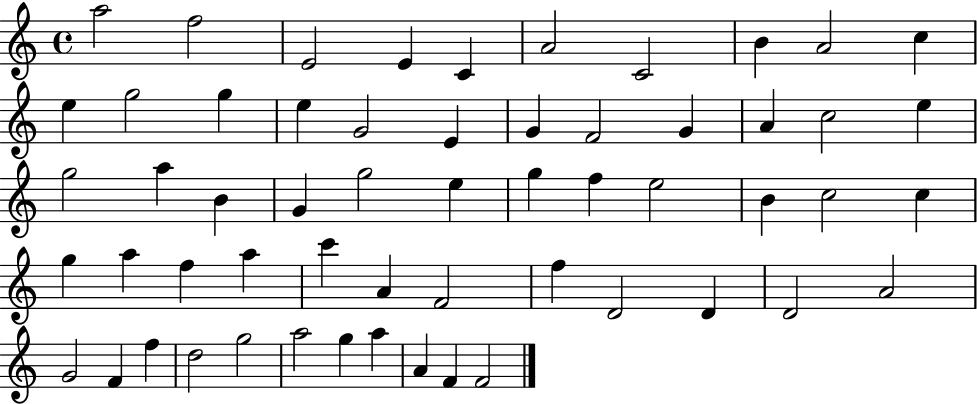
A5/h F5/h E4/h E4/q C4/q A4/h C4/h B4/q A4/h C5/q E5/q G5/h G5/q E5/q G4/h E4/q G4/q F4/h G4/q A4/q C5/h E5/q G5/h A5/q B4/q G4/q G5/h E5/q G5/q F5/q E5/h B4/q C5/h C5/q G5/q A5/q F5/q A5/q C6/q A4/q F4/h F5/q D4/h D4/q D4/h A4/h G4/h F4/q F5/q D5/h G5/h A5/h G5/q A5/q A4/q F4/q F4/h